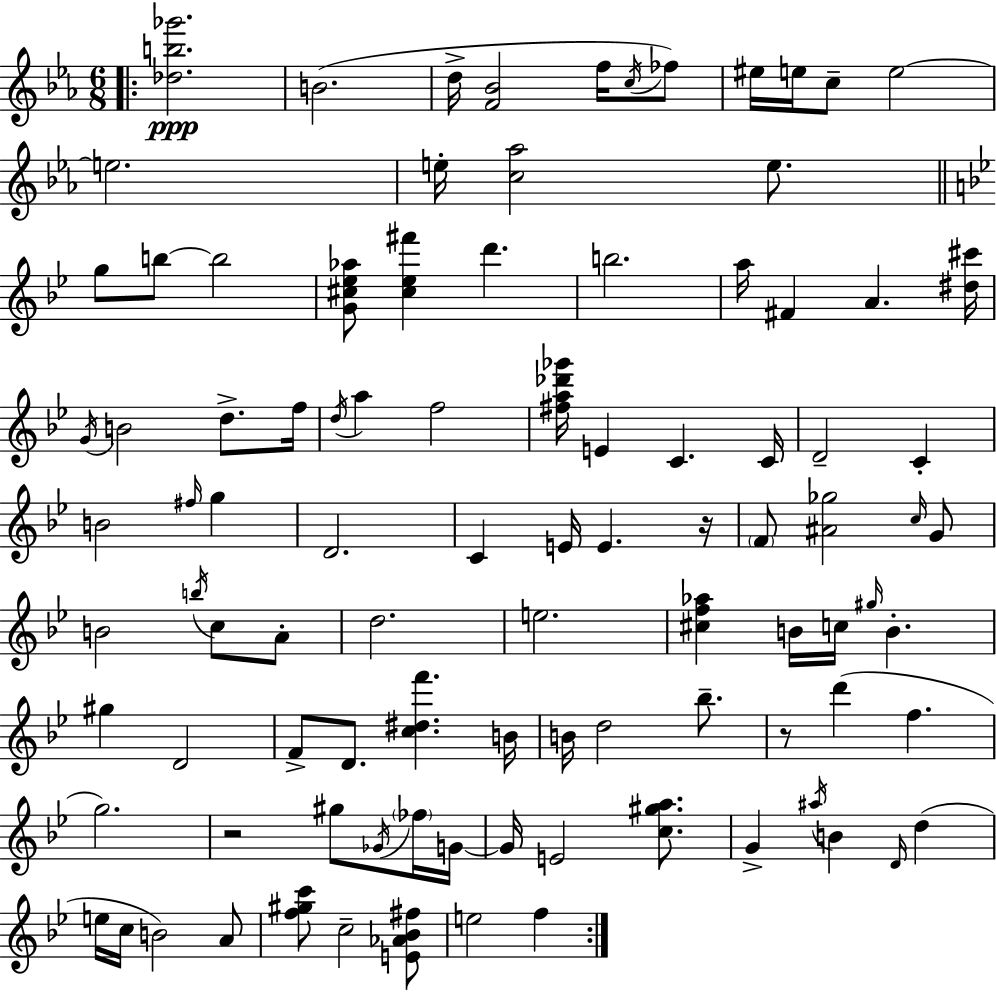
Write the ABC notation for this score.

X:1
T:
M:6/8
L:1/8
K:Cm
|: !ppp![_d=b_g']6 | (=B6 | !accent!d/2 [FB]4 f/2 {/c/2} _f) | ^e/2 =e/2 !tenuto!c =e4- |
=e6 | .=e/2 [ca]4 =e3/2 ||
K:Bb
g =b- =b4 | [G^ce_a] [^ce^f']2 d'3 | =b6 | a/2 ^F2 A3 [^d^c']/2 |
{/G/2} =B4 !accent!d3/2 f/2 | {/d/2} a2 f4 | [^fa_d'_g']/2 =E2 C3 C/2 | !tenuto!D4 .C2 |
=B4 {^f/2} g2 | D6 | C2 =E/2 =E3 z/2 | F [^A_g]4 {c/2} =G |
=B4 {/=b/2} c .A | d6 | =e6 | [^cf_a]2 =B/2 =c/2 {^g/2} .=B3 |
^g2 D4 | !accent!F D3/2 [c^df']3 =B/2 | =B/2 d4 !tenuto!_b3/2 | z (d'2 f3 |
g6) | z4 ^g {/_G/2} _f/2 =G/2- | G/2 =E4 [c^ga]3/2 | !accent!G2 {/^a/2} =B2 {D/2} (d2 |
=e/2 c/2 =B4) A | [f^gc'] !tenuto!c4 [=E_AB^f] | =e4 f2 :|